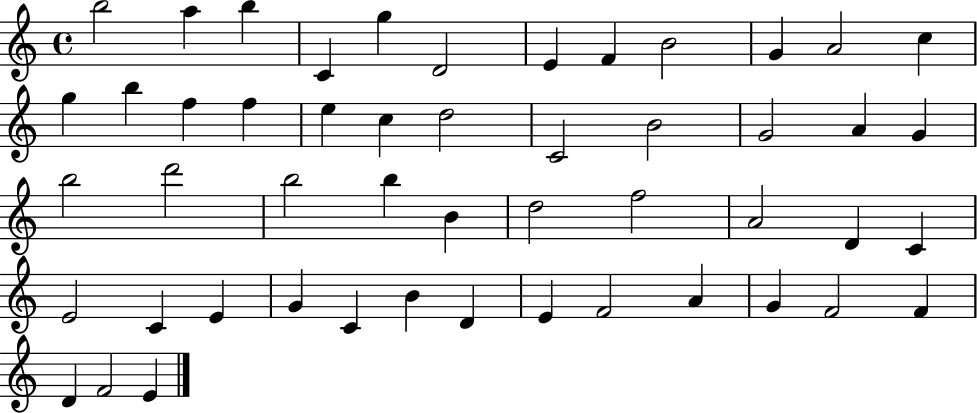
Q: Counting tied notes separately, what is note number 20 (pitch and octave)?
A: C4